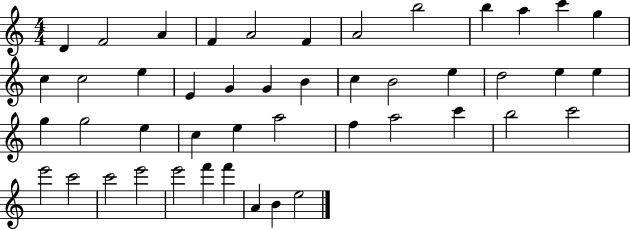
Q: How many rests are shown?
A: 0